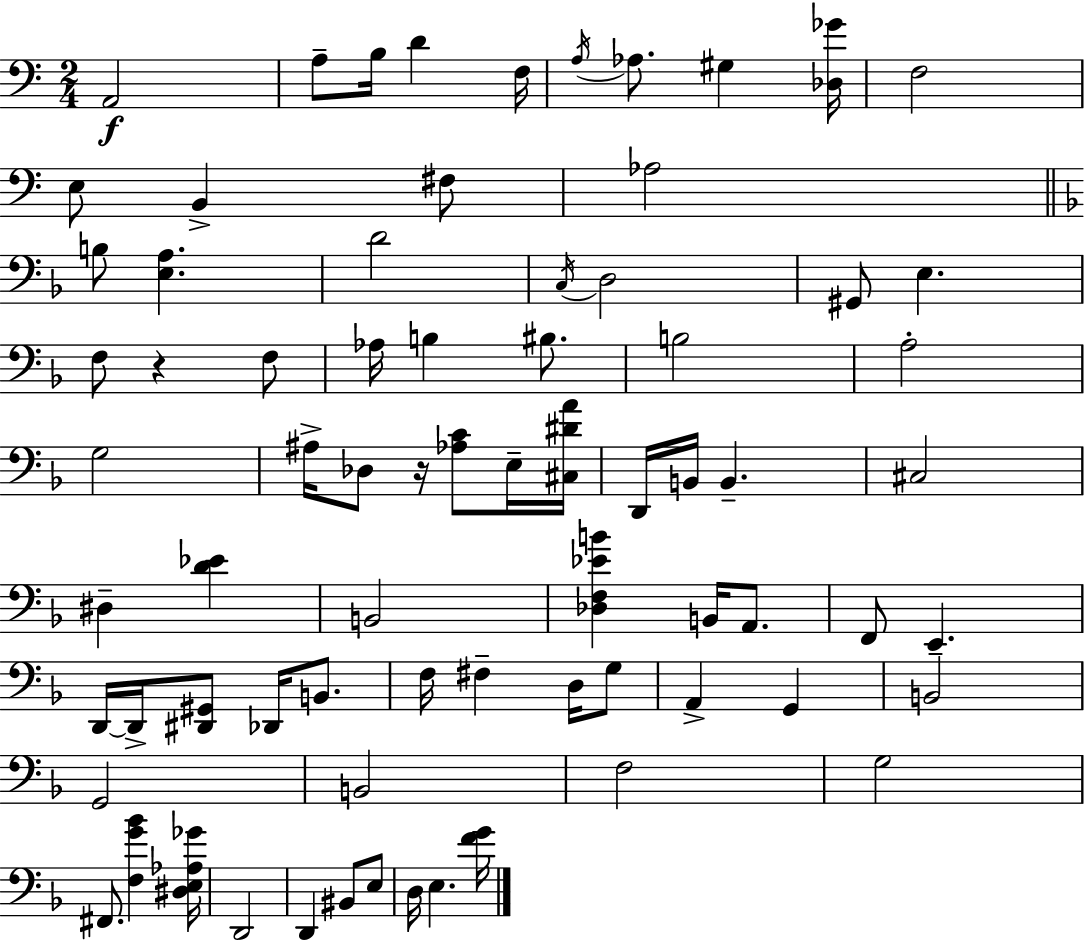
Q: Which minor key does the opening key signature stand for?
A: A minor